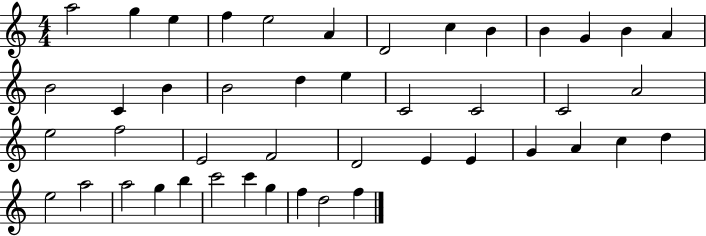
X:1
T:
M:4/4
L:1/8
K:C
a4 g2 e2 | f2 e4 A2 | D4 c2 B2 | B2 G2 B2 A2 |
B4 C2 B2 | B4 d2 e2 | C4 C4 | C4 A4 |
e4 f4 | E4 F4 | D4 E2 E2 | G2 A2 c2 d2 |
e4 a4 | a4 g2 b2 | c'4 c'2 g2 | f2 d4 f2 |]